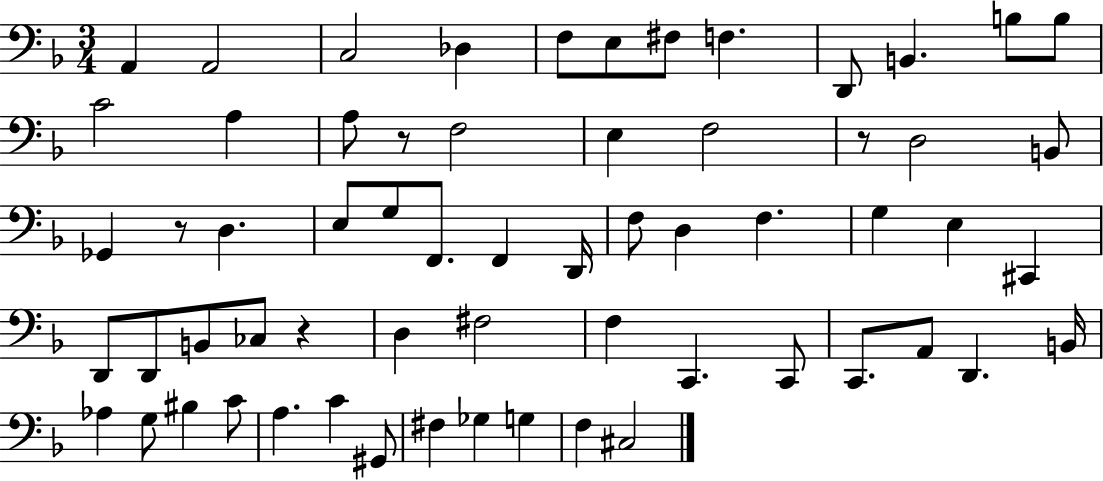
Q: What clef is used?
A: bass